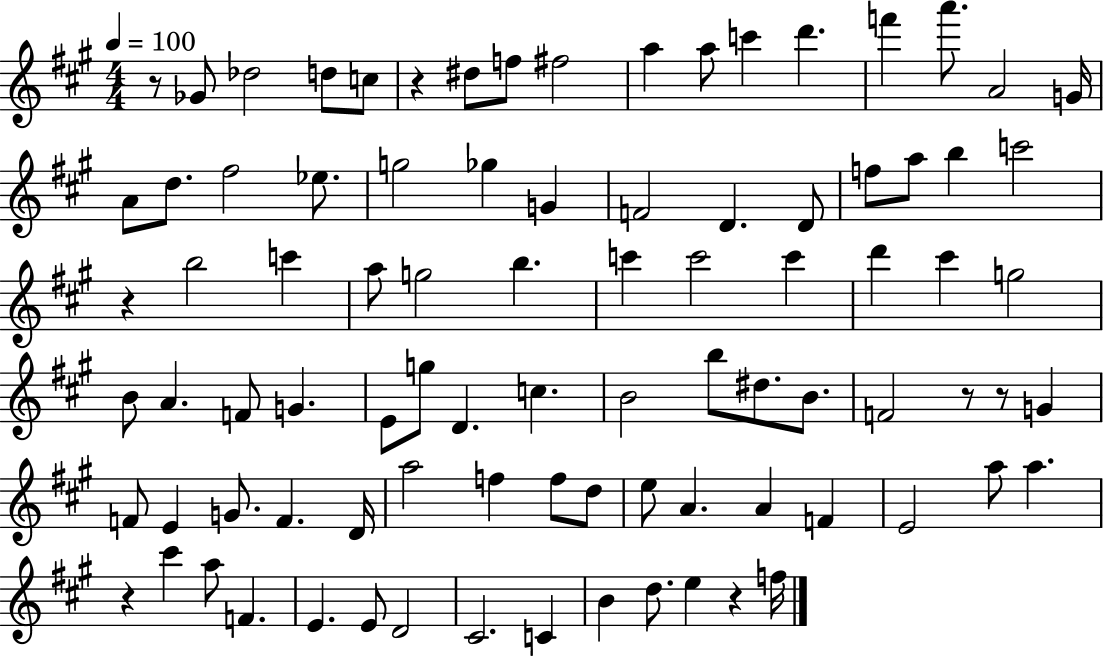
R/e Gb4/e Db5/h D5/e C5/e R/q D#5/e F5/e F#5/h A5/q A5/e C6/q D6/q. F6/q A6/e. A4/h G4/s A4/e D5/e. F#5/h Eb5/e. G5/h Gb5/q G4/q F4/h D4/q. D4/e F5/e A5/e B5/q C6/h R/q B5/h C6/q A5/e G5/h B5/q. C6/q C6/h C6/q D6/q C#6/q G5/h B4/e A4/q. F4/e G4/q. E4/e G5/e D4/q. C5/q. B4/h B5/e D#5/e. B4/e. F4/h R/e R/e G4/q F4/e E4/q G4/e. F4/q. D4/s A5/h F5/q F5/e D5/e E5/e A4/q. A4/q F4/q E4/h A5/e A5/q. R/q C#6/q A5/e F4/q. E4/q. E4/e D4/h C#4/h. C4/q B4/q D5/e. E5/q R/q F5/s